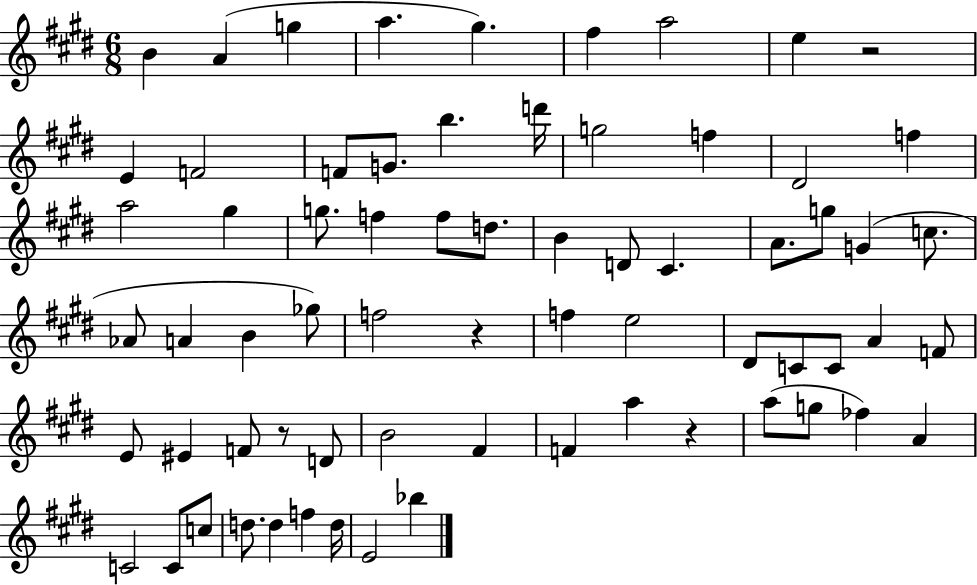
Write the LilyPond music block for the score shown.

{
  \clef treble
  \numericTimeSignature
  \time 6/8
  \key e \major
  b'4 a'4( g''4 | a''4. gis''4.) | fis''4 a''2 | e''4 r2 | \break e'4 f'2 | f'8 g'8. b''4. d'''16 | g''2 f''4 | dis'2 f''4 | \break a''2 gis''4 | g''8. f''4 f''8 d''8. | b'4 d'8 cis'4. | a'8. g''8 g'4( c''8. | \break aes'8 a'4 b'4 ges''8) | f''2 r4 | f''4 e''2 | dis'8 c'8 c'8 a'4 f'8 | \break e'8 eis'4 f'8 r8 d'8 | b'2 fis'4 | f'4 a''4 r4 | a''8( g''8 fes''4) a'4 | \break c'2 c'8 c''8 | d''8. d''4 f''4 d''16 | e'2 bes''4 | \bar "|."
}